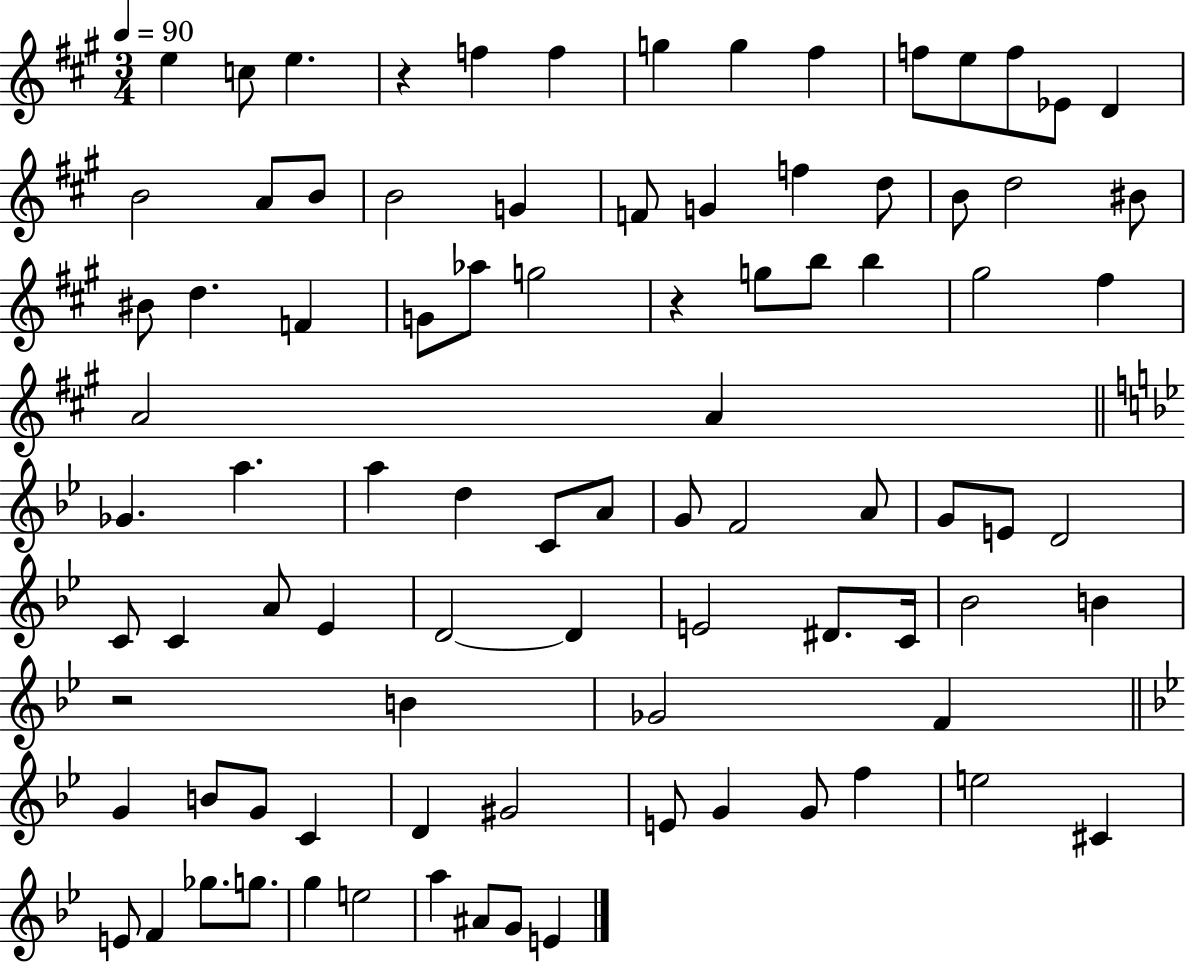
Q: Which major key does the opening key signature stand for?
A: A major